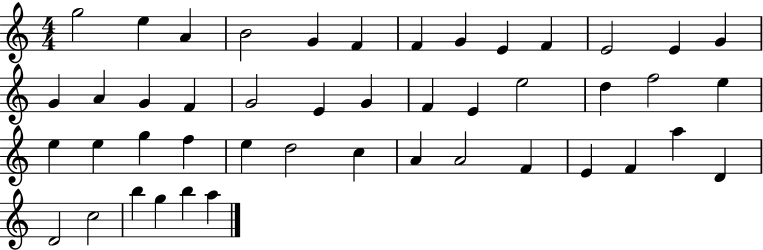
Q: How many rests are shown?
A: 0